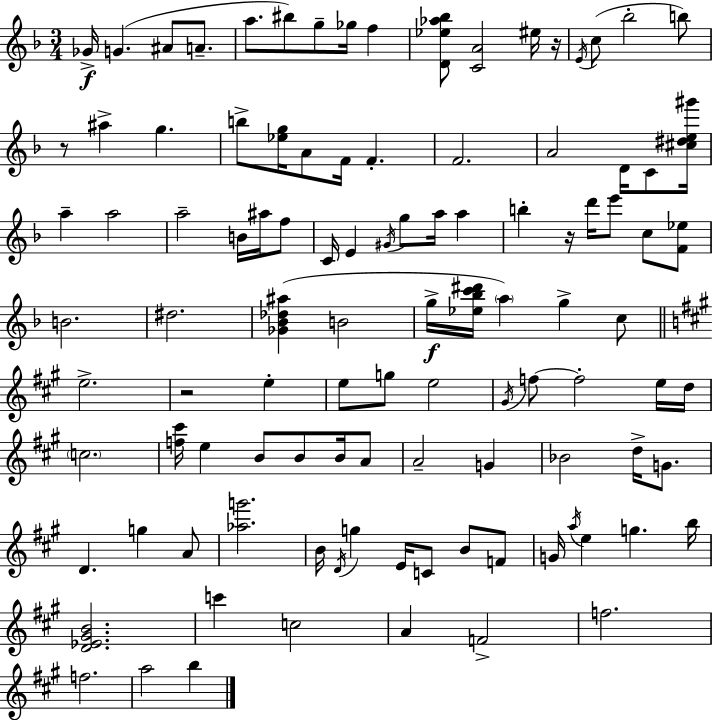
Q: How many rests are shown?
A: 4